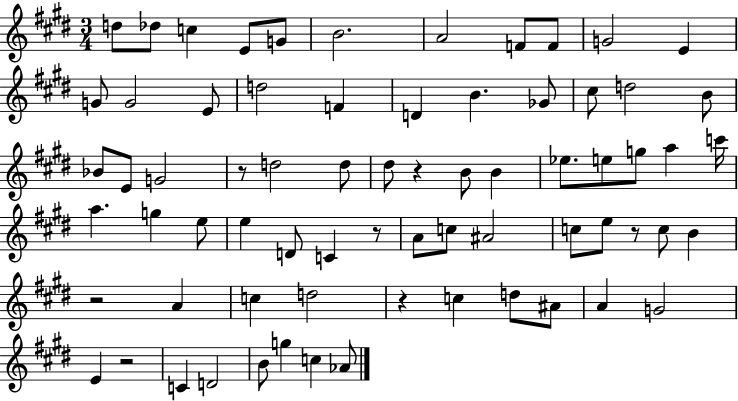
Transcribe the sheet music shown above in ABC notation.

X:1
T:
M:3/4
L:1/8
K:E
=d _d =c2 E =G | B6 | A4 =F =F | =G4 E2 |
=G =G4 E | =d4 =F2 | =D2 B3 _G | c =d4 B |
_B E =G4 | z =d4 =d | d z2 B B2 | _e3/2 =e =g a2 =c'/2 |
a3 =g2 e | e2 =D =C2 z | A =c ^A4 | =c e z =c B2 |
z4 A2 | =c2 =d4 | z2 =c2 =d ^A | A2 =G4 |
E2 z4 | =C2 =D4 | B =g2 =c2 _A |]